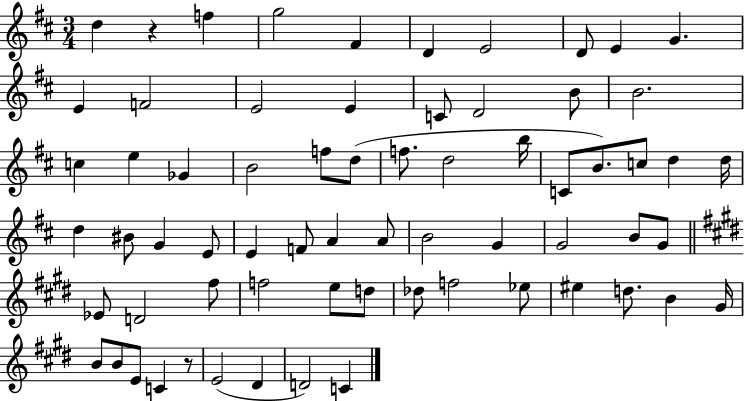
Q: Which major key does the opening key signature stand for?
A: D major